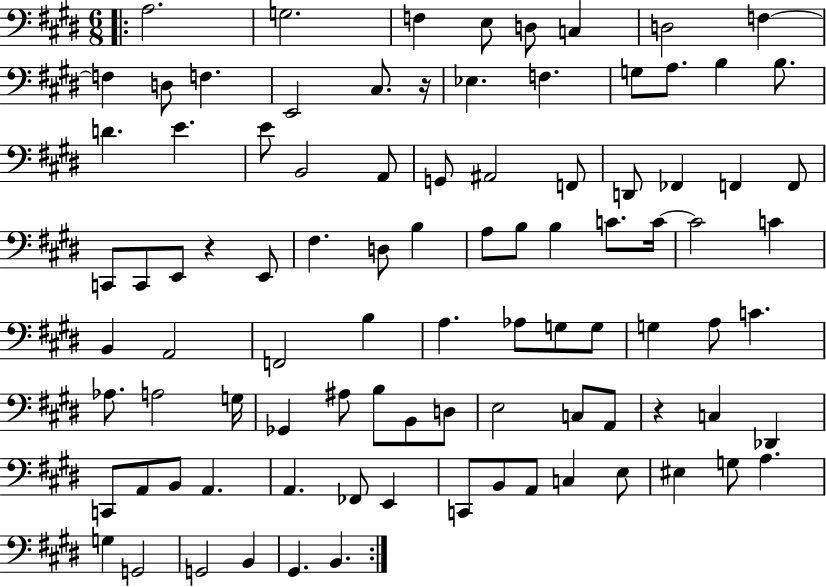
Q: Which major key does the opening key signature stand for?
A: E major